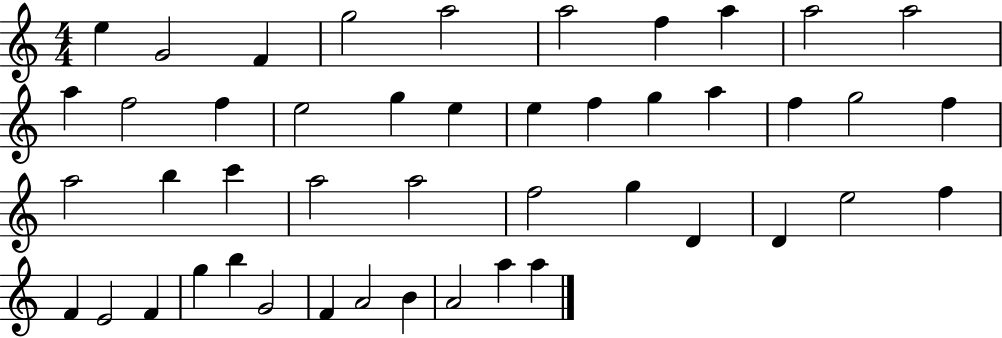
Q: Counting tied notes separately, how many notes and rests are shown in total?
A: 46